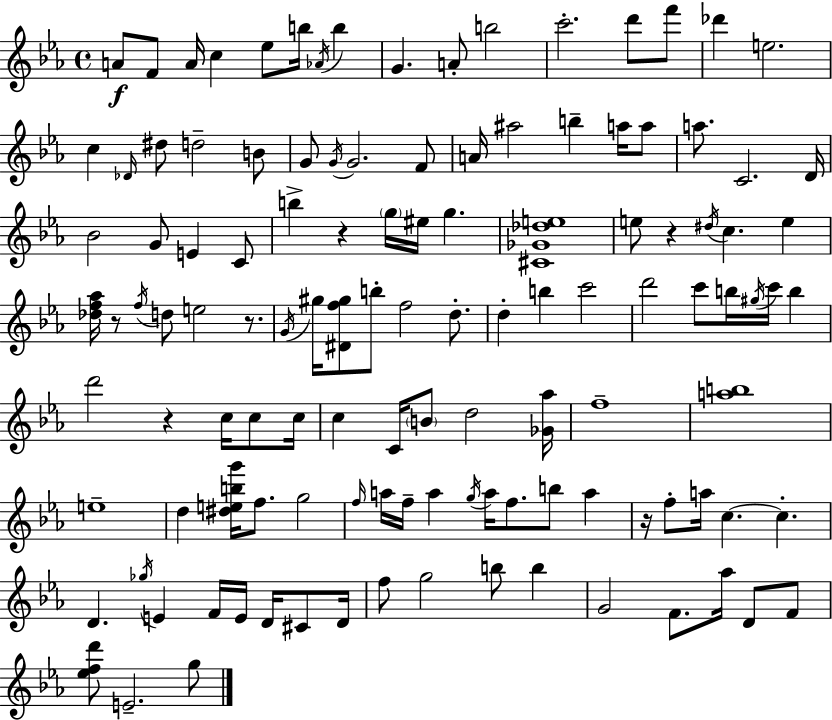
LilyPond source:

{
  \clef treble
  \time 4/4
  \defaultTimeSignature
  \key ees \major
  a'8\f f'8 a'16 c''4 ees''8 b''16 \acciaccatura { aes'16 } b''4 | g'4. a'8-. b''2 | c'''2.-. d'''8 f'''8 | des'''4 e''2. | \break c''4 \grace { des'16 } dis''8 d''2-- b'8 | g'8 \acciaccatura { g'16 } g'2. f'8 | a'16 ais''2 b''4-- a''16 a''8 | a''8. c'2. d'16 | \break bes'2 g'8 e'4 c'8 | b''4-> r4 \parenthesize g''16 eis''16 g''4. | <cis' ges' des'' e''>1 | e''8 r4 \acciaccatura { dis''16 } c''4. e''4 | \break <des'' f'' aes''>16 r8 \acciaccatura { f''16 } d''8 e''2 r8. | \acciaccatura { g'16 } gis''16 <dis' f'' gis''>8 b''8-. f''2 d''8.-. | d''4-. b''4 c'''2 | d'''2 c'''8 b''16 \acciaccatura { gis''16 } c'''16 b''4 | \break d'''2 r4 c''16 c''8 c''16 | c''4 c'16 \parenthesize b'8 d''2 <ges' aes''>16 | f''1-- | <a'' b''>1 | \break e''1-- | d''4 <dis'' e'' b'' g'''>16 f''8. g''2 | \grace { f''16 } a''16 f''16-- a''4 \acciaccatura { g''16 } a''16 f''8. b''8 a''4 | r16 f''8-. a''16 c''4.~ c''4.-. | \break d'4. \acciaccatura { ges''16 } e'4 f'16 e'16 d'16 cis'8 d'16 | f''8 g''2 b''8 b''4 | g'2 f'8. aes''16 d'8 f'8 | <ees'' f'' d'''>8 e'2.-- g''8 | \break \bar "|."
}